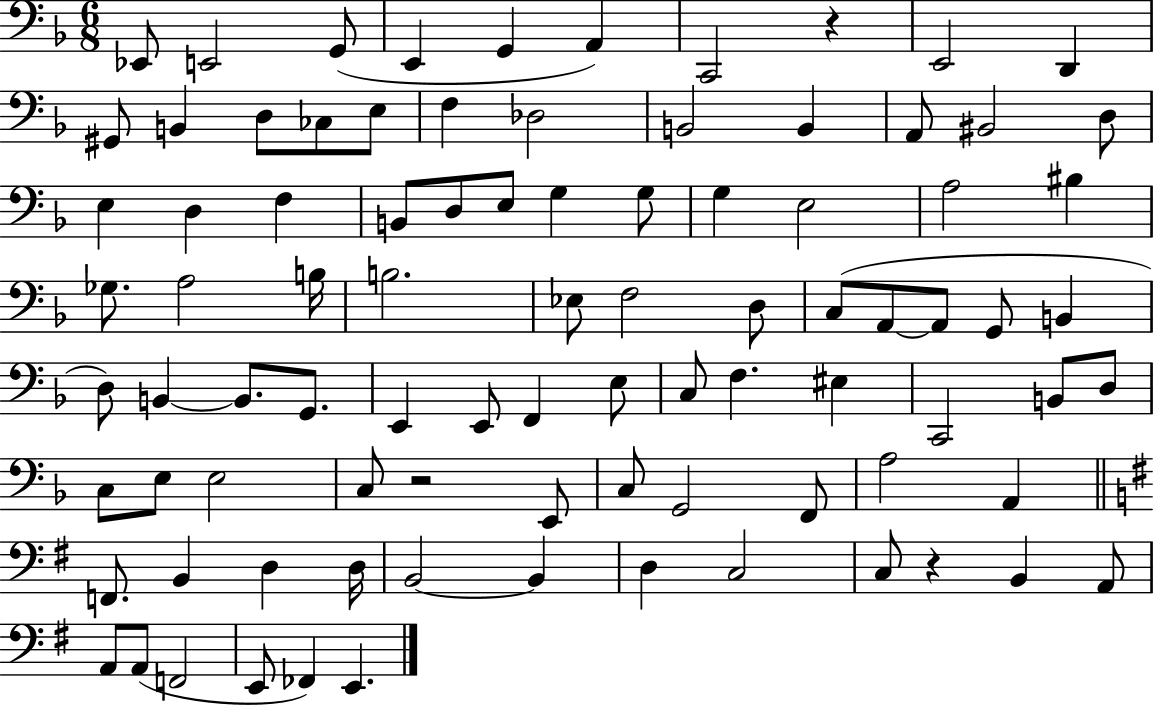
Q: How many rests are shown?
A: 3